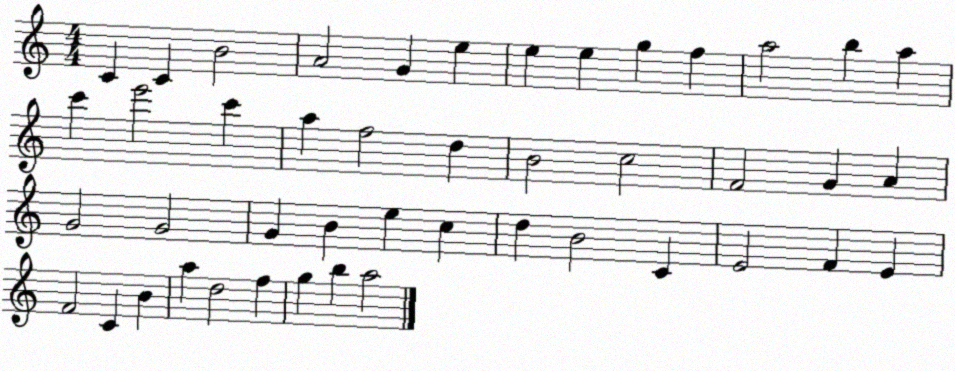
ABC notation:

X:1
T:
M:4/4
L:1/8
K:C
C2 C2 B4 | A4 G2 e2 | e2 e2 g2 f2 | a4 b2 a2 |
c'2 e'4 c'2 | a2 f4 d2 | B4 c4 | F4 G2 A2 |
G4 G4 | G2 B2 e2 c2 | d2 B4 C2 | E4 F2 E2 |
F4 C2 B2 | a2 d4 f2 | g2 b2 a4 |]